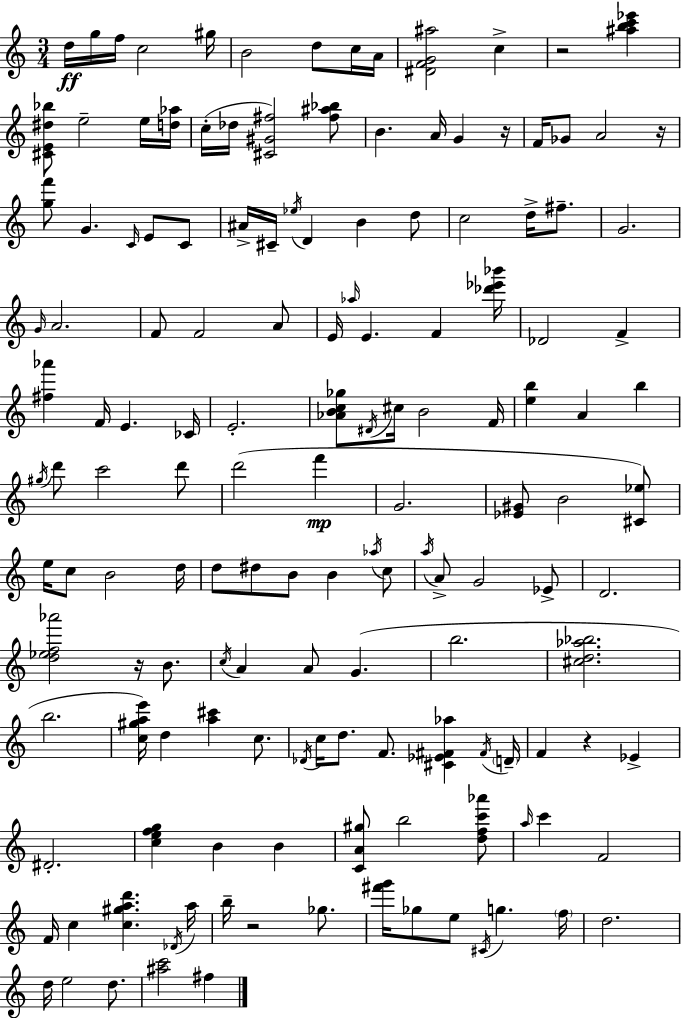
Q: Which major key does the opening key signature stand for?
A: C major